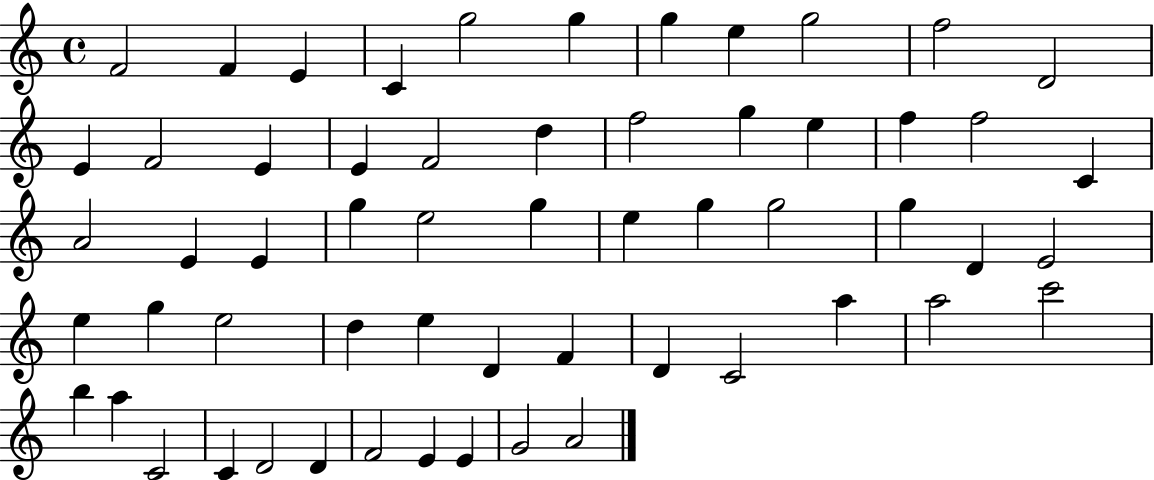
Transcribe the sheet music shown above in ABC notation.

X:1
T:
M:C
L:1/8
K:C
F4 F2 E2 | C2 g4 g2 | g2 e2 g4 | f4 D4 |
E2 F4 E2 | E2 F4 d2 | f4 g2 e2 | f2 f4 C2 |
A4 E2 E2 | g2 e4 g2 | e2 g2 g4 | g2 D2 E4 |
e2 g2 e4 | d2 e2 D2 F2 | D2 C4 a2 | a4 c'4 |
b2 a2 C4 | C2 D4 D2 | F4 E2 E2 | G4 A4 |]